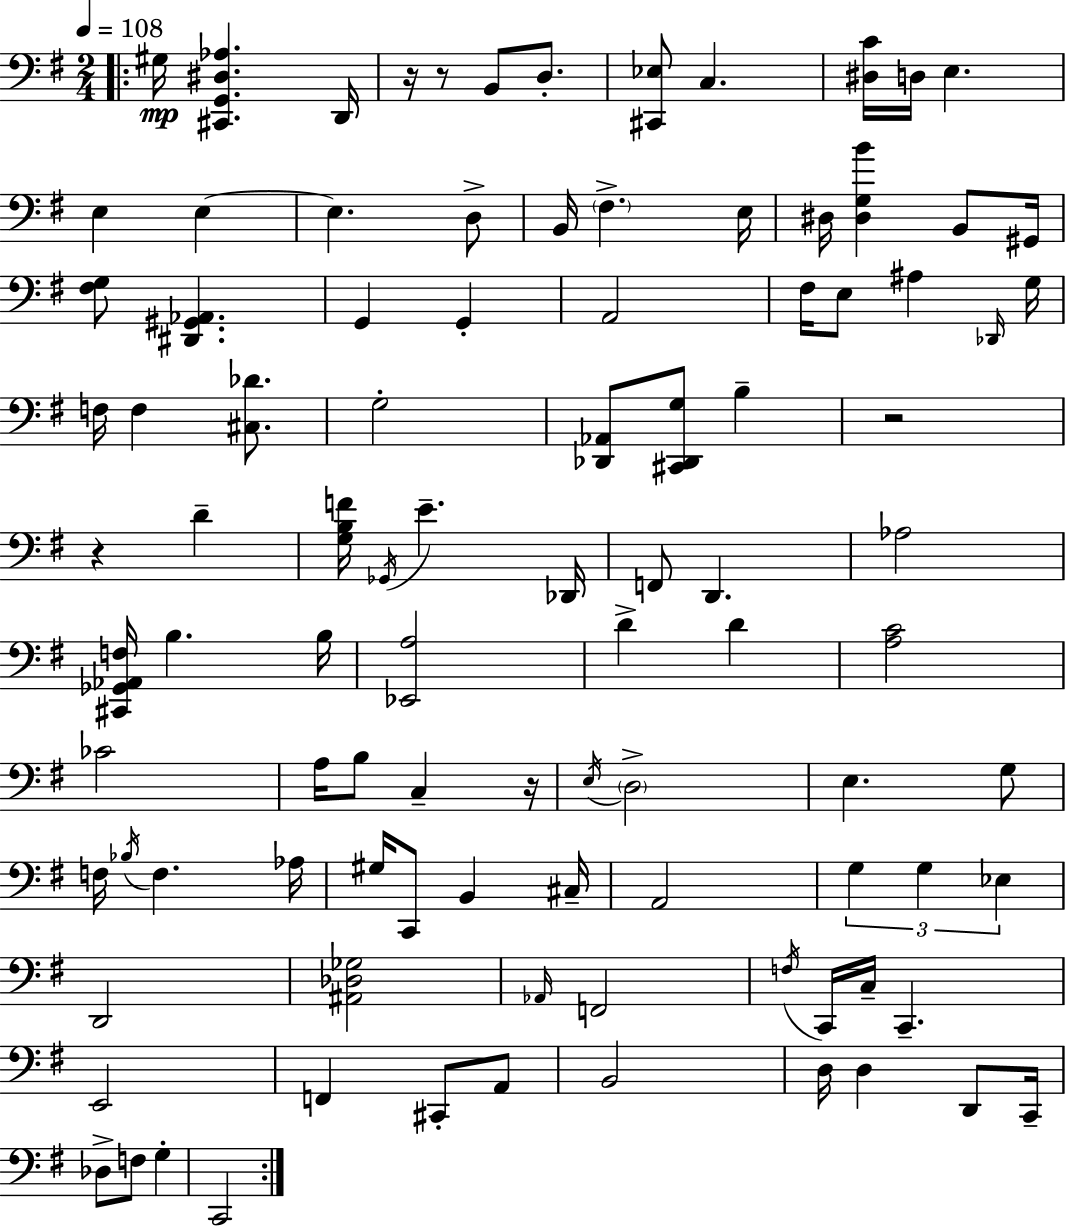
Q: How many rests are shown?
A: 5